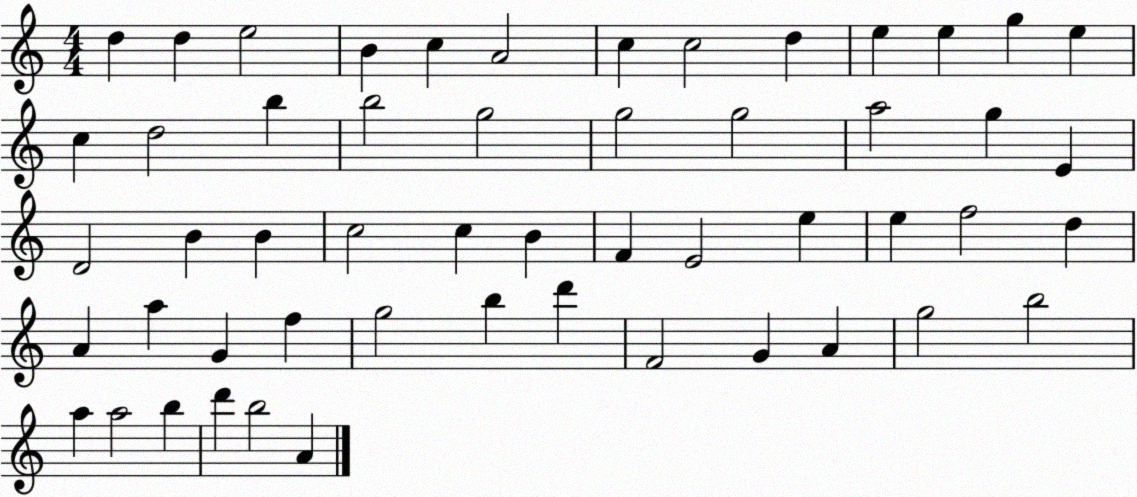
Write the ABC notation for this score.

X:1
T:
M:4/4
L:1/8
K:C
d2 d2 e4 | B2 c2 A4 | c2 c4 d2 | e2 e2 g2 e2 |
c2 d4 b2 | b4 g4 | g4 g4 | a4 g2 E2 |
D4 B2 B2 | c4 c2 B2 | F2 E4 e2 | e2 f4 d2 |
A2 a2 G2 f2 | g4 b2 d'2 | F4 G2 A2 | g4 b4 |
a2 a4 b2 | d'2 b4 A2 |]